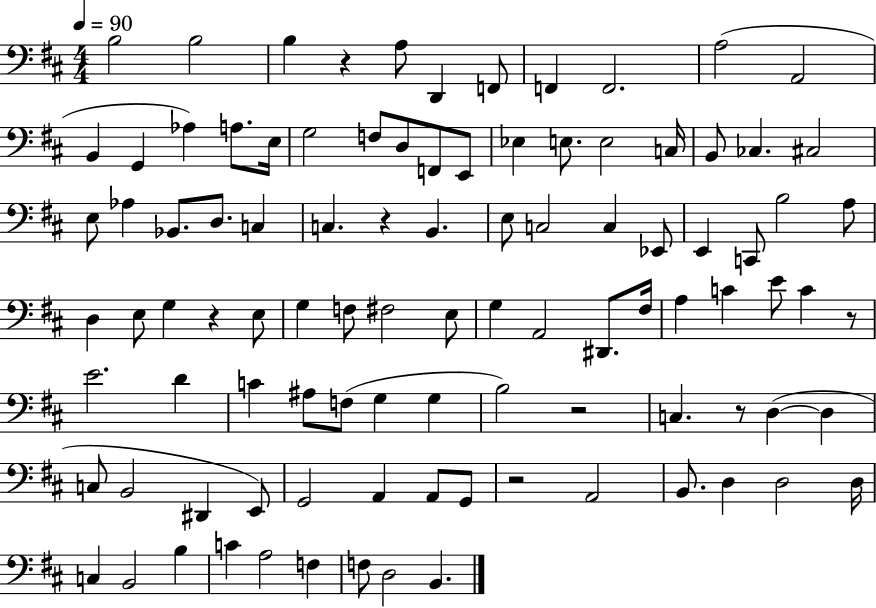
B3/h B3/h B3/q R/q A3/e D2/q F2/e F2/q F2/h. A3/h A2/h B2/q G2/q Ab3/q A3/e. E3/s G3/h F3/e D3/e F2/e E2/e Eb3/q E3/e. E3/h C3/s B2/e Cb3/q. C#3/h E3/e Ab3/q Bb2/e. D3/e. C3/q C3/q. R/q B2/q. E3/e C3/h C3/q Eb2/e E2/q C2/e B3/h A3/e D3/q E3/e G3/q R/q E3/e G3/q F3/e F#3/h E3/e G3/q A2/h D#2/e. F#3/s A3/q C4/q E4/e C4/q R/e E4/h. D4/q C4/q A#3/e F3/e G3/q G3/q B3/h R/h C3/q. R/e D3/q D3/q C3/e B2/h D#2/q E2/e G2/h A2/q A2/e G2/e R/h A2/h B2/e. D3/q D3/h D3/s C3/q B2/h B3/q C4/q A3/h F3/q F3/e D3/h B2/q.